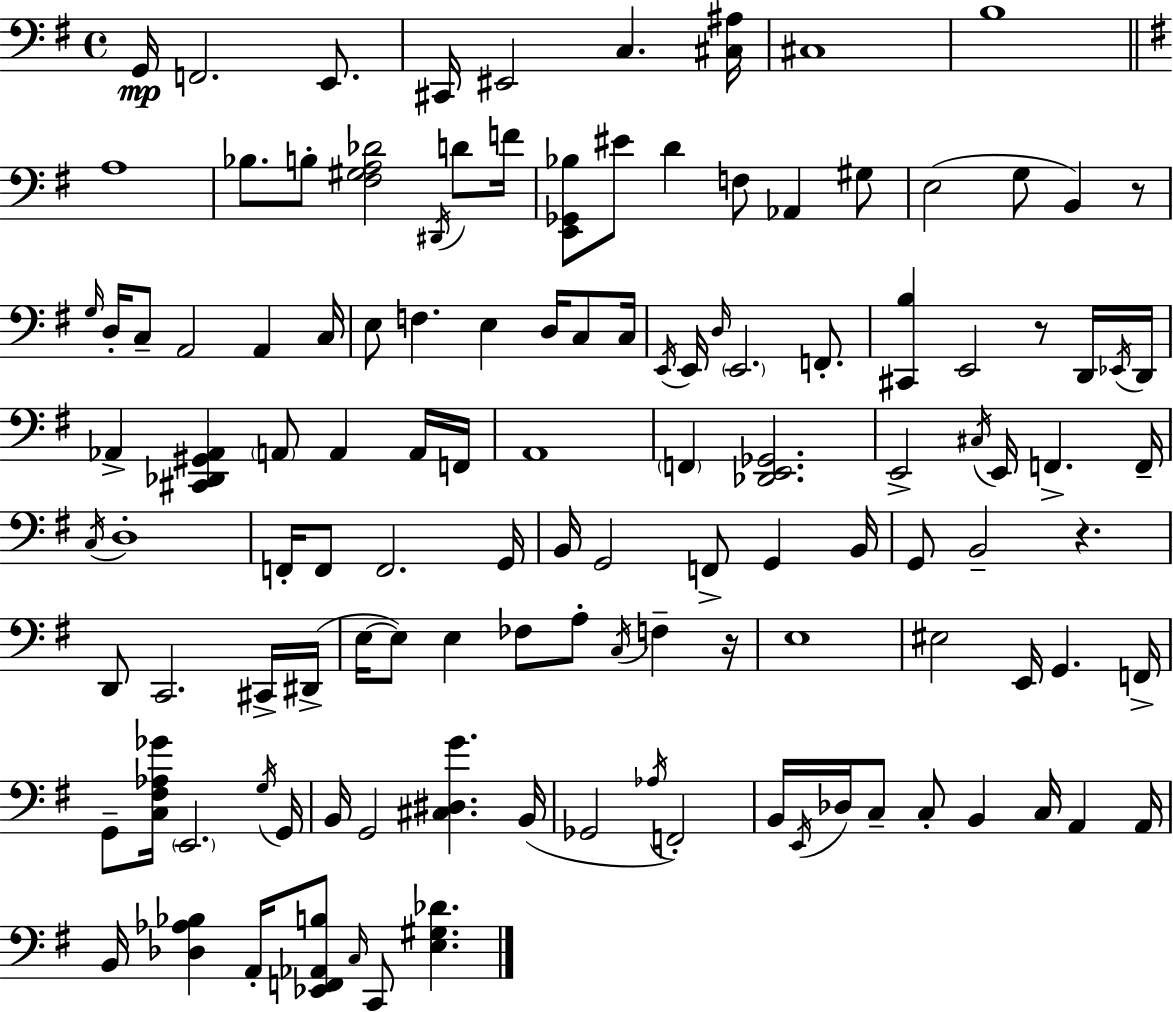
{
  \clef bass
  \time 4/4
  \defaultTimeSignature
  \key g \major
  g,16\mp f,2. e,8. | cis,16 eis,2 c4. <cis ais>16 | cis1 | b1 | \break \bar "||" \break \key g \major a1 | bes8. b8-. <fis gis a des'>2 \acciaccatura { dis,16 } d'8 f'16 | <e, ges, bes>8 eis'8 d'4 f8 aes,4 gis8 | e2( g8 b,4) r8 | \break \grace { g16 } d16-. c8-- a,2 a,4 c16 | e8 f4. e4 d16 c8 c16 | \acciaccatura { e,16 } e,16 \grace { d16 } \parenthesize e,2. f,8.-. | <cis, b>4 e,2 r8 d,16 \acciaccatura { ees,16 } d,16 | \break aes,4-> <cis, des, gis, aes,>4 \parenthesize a,8 a,4 a,16 f,16 | a,1 | \parenthesize f,4 <des, e, ges,>2. | e,2-> \acciaccatura { cis16 } e,16 f,4.-> f,16-- | \break \acciaccatura { c16 } d1-. | f,16-. f,8 f,2. g,16 | b,16 g,2 f,8-> g,4 b,16 | g,8 b,2-- r4. | \break d,8 c,2. cis,16-> dis,16->( | e16~ e8) e4 fes8 a8-. \acciaccatura { c16 } f4-- r16 | e1 | eis2 e,16 g,4. f,16-> | \break g,8-- <c fis aes ges'>16 \parenthesize e,2. \acciaccatura { g16 } g,16 | b,16 g,2 <cis dis g'>4. b,16( | ges,2 \acciaccatura { aes16 }) f,2-. | b,16 \acciaccatura { e,16 } des16 c8-- c8-. b,4 c16 a,4 a,16 | \break b,16 <des aes bes>4 a,16-. <ees, f, aes, b>8 \grace { c16 } c,8 <e gis des'>4. | \bar "|."
}